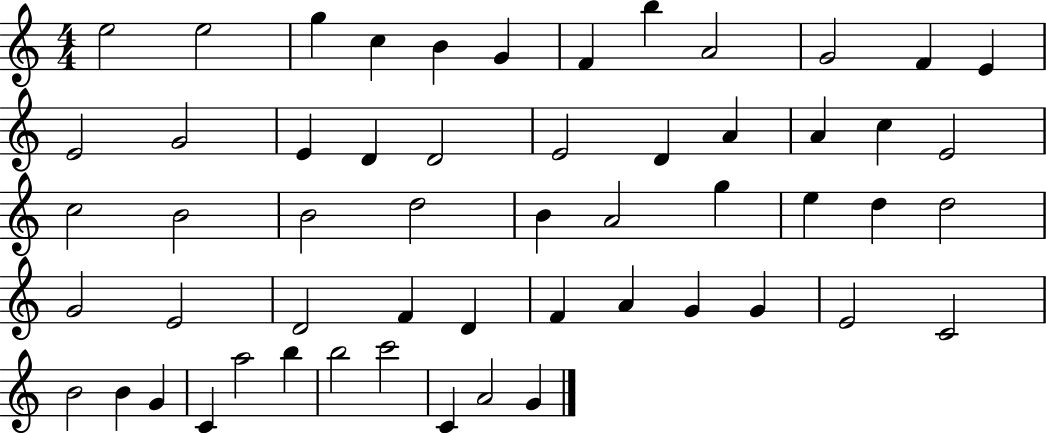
{
  \clef treble
  \numericTimeSignature
  \time 4/4
  \key c \major
  e''2 e''2 | g''4 c''4 b'4 g'4 | f'4 b''4 a'2 | g'2 f'4 e'4 | \break e'2 g'2 | e'4 d'4 d'2 | e'2 d'4 a'4 | a'4 c''4 e'2 | \break c''2 b'2 | b'2 d''2 | b'4 a'2 g''4 | e''4 d''4 d''2 | \break g'2 e'2 | d'2 f'4 d'4 | f'4 a'4 g'4 g'4 | e'2 c'2 | \break b'2 b'4 g'4 | c'4 a''2 b''4 | b''2 c'''2 | c'4 a'2 g'4 | \break \bar "|."
}